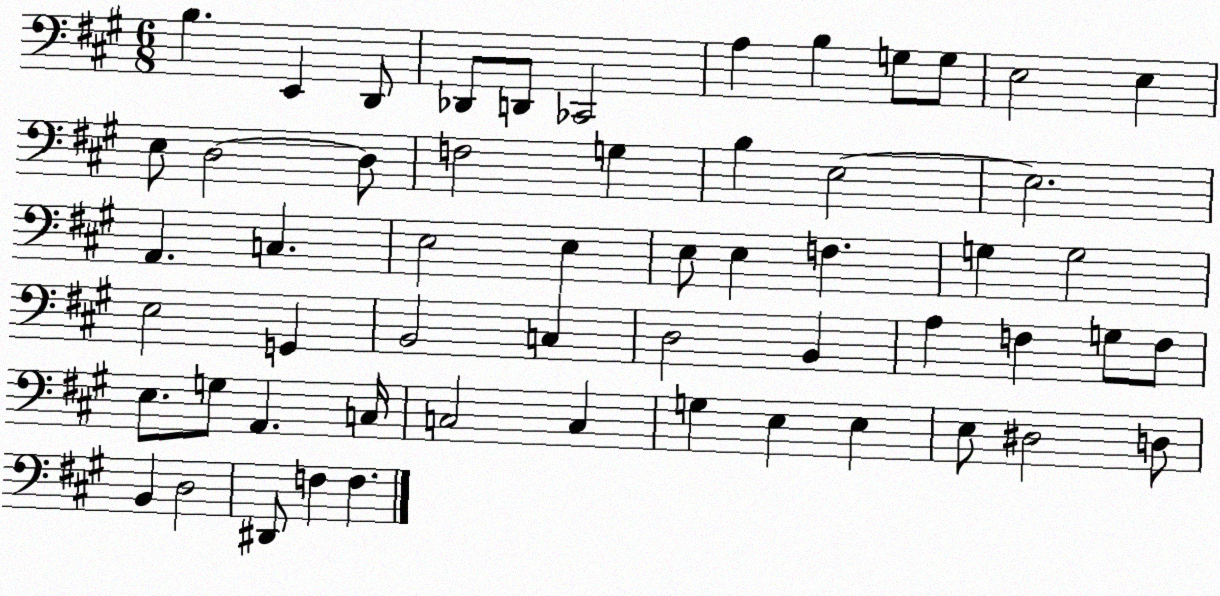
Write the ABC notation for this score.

X:1
T:
M:6/8
L:1/8
K:A clef=bass
B,3 E,,2 D,, | _D,, =D,, _C,,4 | A,2 B,2 =G, =G, | E,4 E,2 |
E, D,4- D, | =F,4 =G,2 | B,2 E,4- | E,6 |
A,,3 =C,3 | E,4 E,2 | E, E,2 =F,3 | =G,2 =G,4 |
E,4 =G,,2 | B,,4 =C,2 | D,4 B,,2 | A,2 =F,2 =G, =F, |
E,3/2 =G, A,,3 =C,/2 | =C,4 =C,2 | =G,2 E,2 E,2 | E, ^D,4 =D, |
B,,2 D,4 | ^D,, =F,2 =F,3 |]